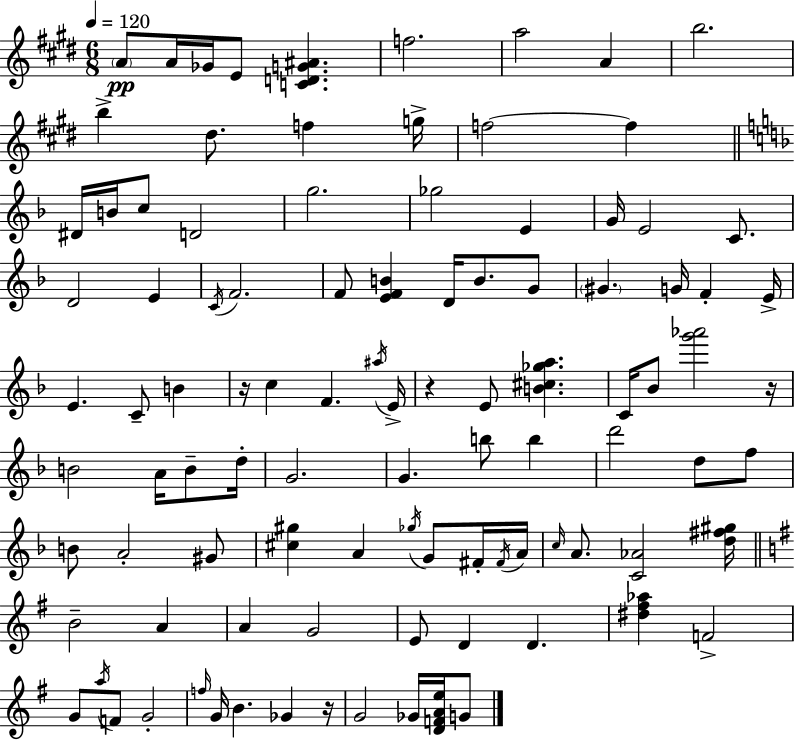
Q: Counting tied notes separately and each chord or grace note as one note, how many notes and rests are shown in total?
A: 100